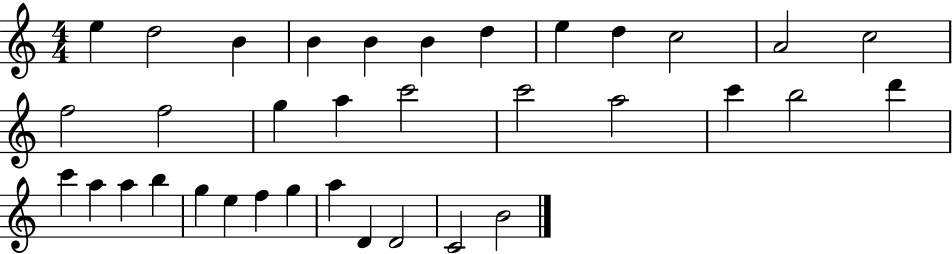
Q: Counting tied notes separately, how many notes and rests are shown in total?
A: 35